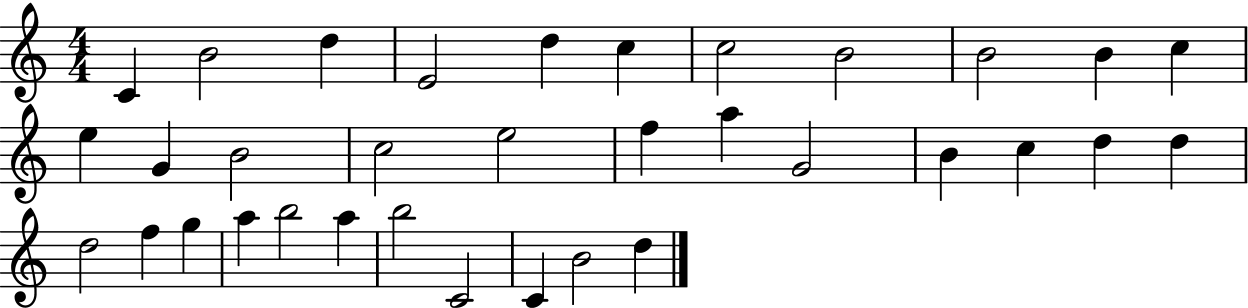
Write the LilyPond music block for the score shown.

{
  \clef treble
  \numericTimeSignature
  \time 4/4
  \key c \major
  c'4 b'2 d''4 | e'2 d''4 c''4 | c''2 b'2 | b'2 b'4 c''4 | \break e''4 g'4 b'2 | c''2 e''2 | f''4 a''4 g'2 | b'4 c''4 d''4 d''4 | \break d''2 f''4 g''4 | a''4 b''2 a''4 | b''2 c'2 | c'4 b'2 d''4 | \break \bar "|."
}